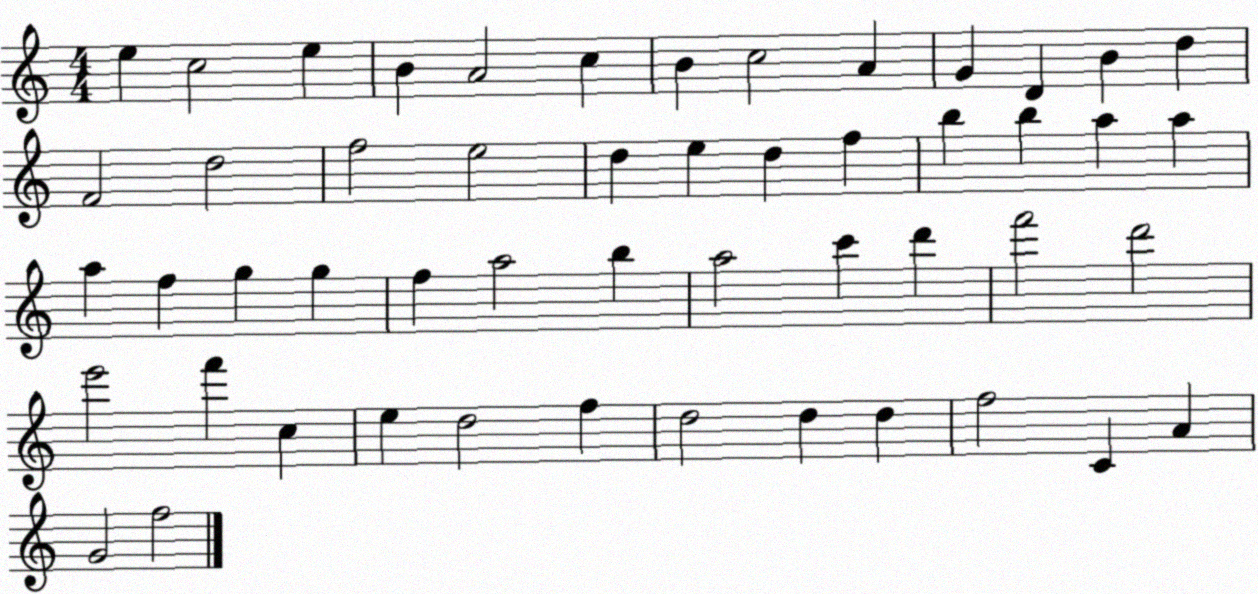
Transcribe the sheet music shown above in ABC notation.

X:1
T:
M:4/4
L:1/8
K:C
e2 c4 e2 | B2 A4 c2 | B2 c4 A2 | G2 D2 B2 d2 |
F4 d4 | f4 e4 | d2 e2 d2 f2 | b2 b2 a2 a2 |
a2 f2 g2 g2 | f2 a4 b2 | a4 c'2 d'2 | f'4 d'4 |
e'4 f'2 c2 | e2 d4 f2 | d4 d2 d2 | f4 C2 A2 |
G4 f4 |]